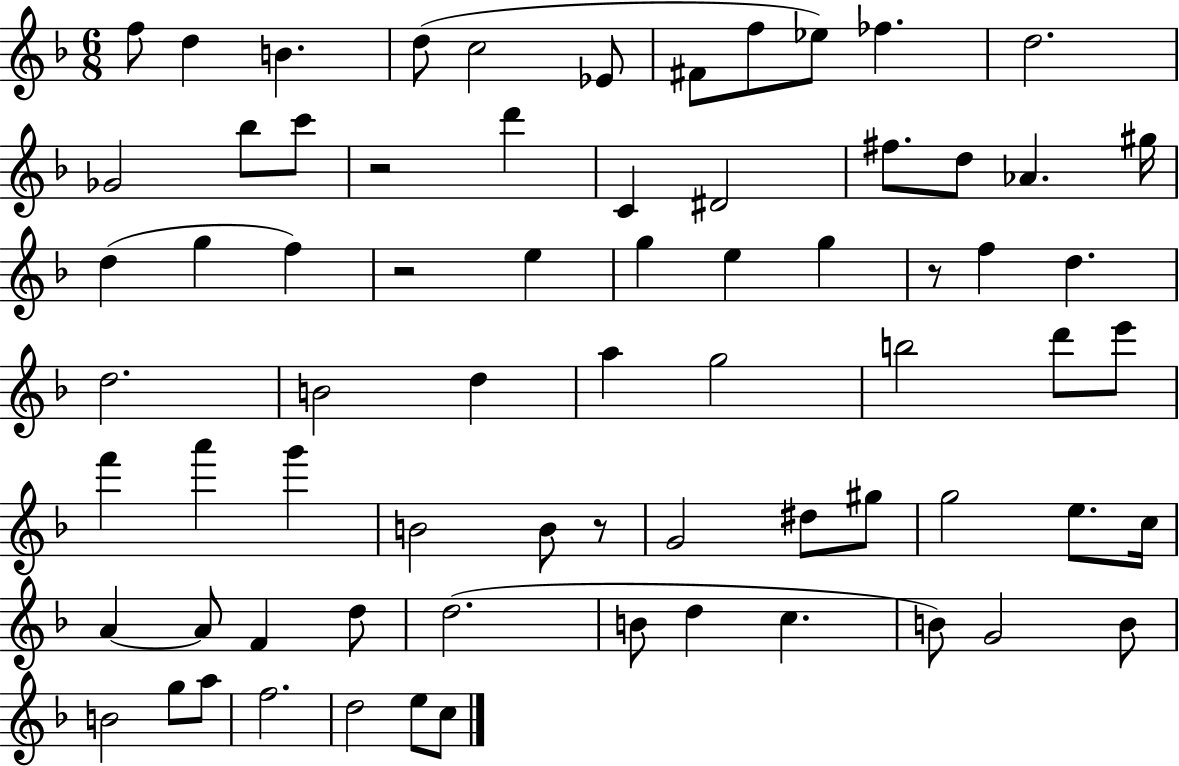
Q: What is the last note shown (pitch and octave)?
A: C5